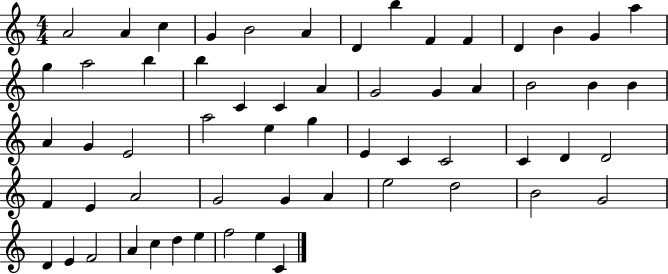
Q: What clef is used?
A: treble